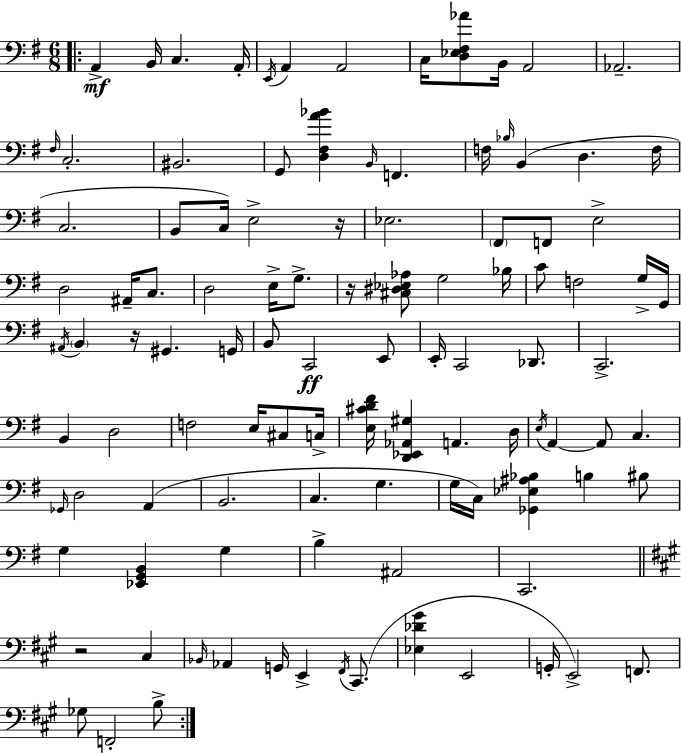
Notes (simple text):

A2/q B2/s C3/q. A2/s {E2/s} A2/q A2/h C3/s [D3,Eb3,F#3,Ab4]/e B2/s A2/h Ab2/h. {F#3/s} C3/h. B#2/h. G2/e [D3,F#3,A4,Bb4]/q {B2/s} F2/q. F3/s {Bb3/s} B2/q D3/q. F3/s C3/h. B2/e C3/s E3/h R/s Eb3/h. F#2/e F2/e E3/h D3/h A#2/s C3/e. D3/h E3/s G3/e. R/s [C#3,D#3,Eb3,Ab3]/e G3/h Bb3/s C4/e F3/h G3/s G2/s {A#2/s} B2/q R/s G#2/q. G2/s B2/e C2/h E2/e E2/s C2/h Db2/e. C2/h. B2/q D3/h F3/h E3/s C#3/e C3/s [E3,C#4,D4,F#4]/s [D2,Eb2,Ab2,G#3]/q A2/q. D3/s {E3/s} A2/q A2/e C3/q. {Gb2/s} D3/h A2/q B2/h. C3/q. G3/q. G3/s C3/s [Gb2,Eb3,A#3,Bb3]/q B3/q B#3/e G3/q [Eb2,G2,B2]/q G3/q B3/q A#2/h C2/h. R/h C#3/q {Bb2/s} Ab2/q G2/s E2/q {F#2/s} C#2/e. [Eb3,Db4,G#4]/q E2/h G2/s E2/h F2/e. Gb3/e F2/h B3/e